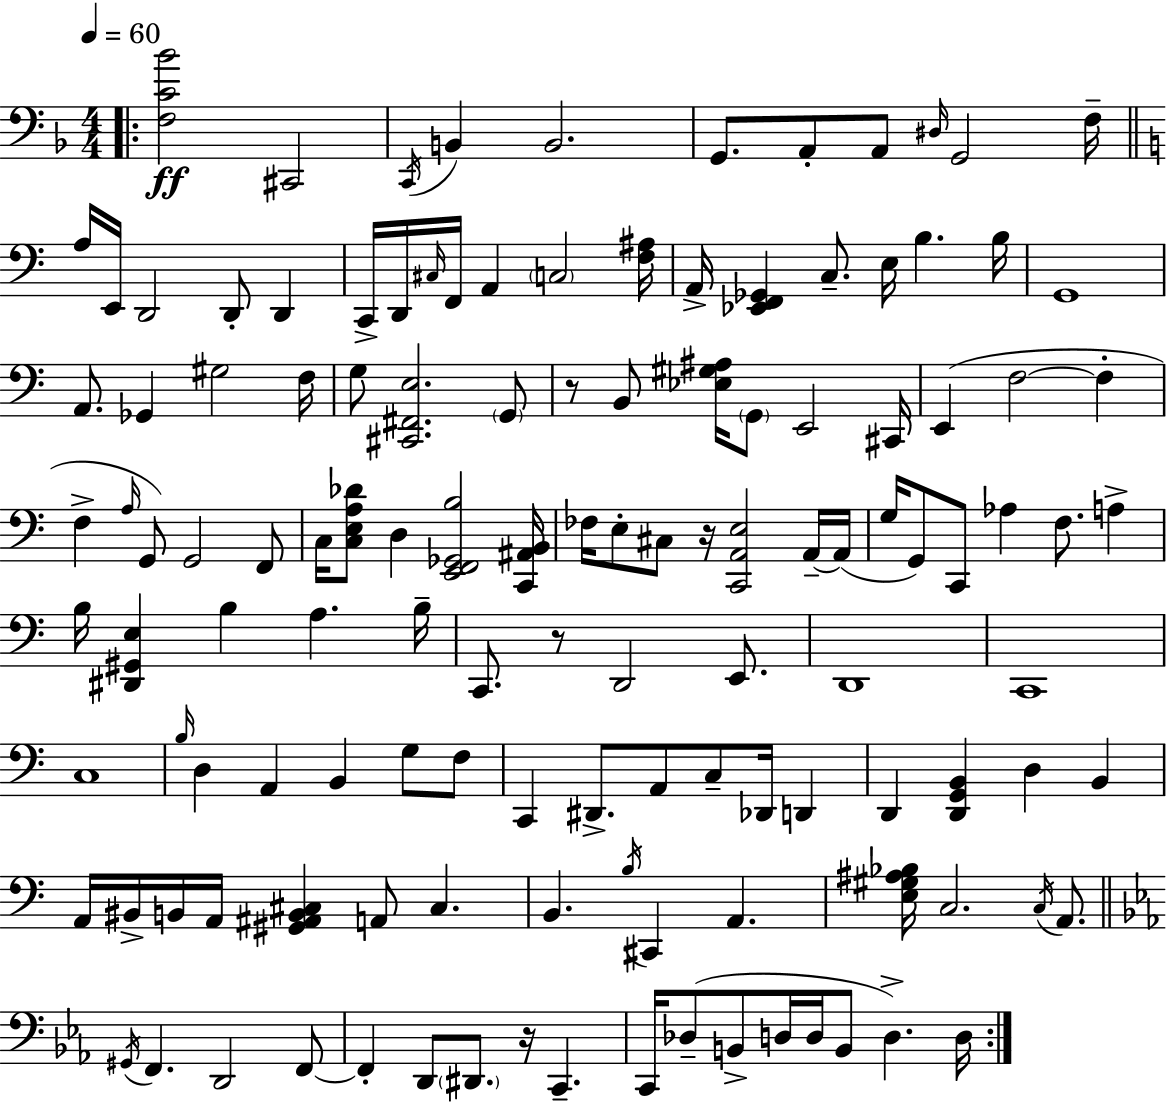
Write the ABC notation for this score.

X:1
T:
M:4/4
L:1/8
Q:1/4=60
K:F clef=bass
|: !ff![F,CB]4 ^C,,4 | {/C,,/2} =B,,2 =B,,6 | G,,3/2 .A,, A,, {^D,/2} G,,4 !tenuto!F,/2 ||
K:C clef=bass
A,/2 E,,/2 D,,4 .D,, D,,2 | !accent!C,,/2 D,,/2 {^C,/2} F,,/2 A,,2 =C,4 [F,^A,]/2 | !accent!A,,/2 [_E,,F,,_G,,]2 !tenuto!C,3/2 =E,/2 B,3 B,/2 | G,,8 |
A,,3/2 _G,,2 ^G,4 F,/2 | G, [^C,,^F,,E,]6 G,, | z B,, [_E,^G,^A,]/2 =G,, =E,,4 ^C,,/2 | (E,,2 F,4- .F,2 |
!accent!F,2 {A,/2} G,,) G,,4 F,, | C,/2 [C,E,A,_D] =D,2 [E,,F,,_G,,B,]4 [C,,^A,,B,,]/2 | _F,/2 .E, ^C, z/2 [=C,,A,,E,]4 !tenuto!A,,/2- (A,,/2 | G,/2 G,,) C,, _A,2 F,3/2 !accent!=A,2 |
B,/2 [^D,,^G,,E,]2 B,2 A,3 !tenuto!B,/2 | C,,3/2 z D,,4 E,,3/2 | D,,8 | C,,8 |
C,8 | {B,/2} D,2 A,,2 B,,2 G, F, | C,,2 !accent!^D,,3/2 A,, !tenuto!C, _D,,/2 =D,,2 | D,,2 [D,,G,,B,,]2 D,2 B,,2 |
A,,/2 !accent!^B,,/2 =B,,/2 A,,/2 [^G,,^A,,=B,,^C,]2 =A,, ^C,3 | B,,3 {/B,/2} ^C,,2 A,,3 | [E,^G,^A,_B,]/2 C,6 {/C,/2} =A,,3/2 ||
K:Eb clef=bass
{/^G,,/2} F,,3 D,,4 F,,- | .F,,2 D,, ^D,,3/2 z/2 !tenuto!C,,3 | C,,/2 (!tenuto!_D, !accent!=B,, =D,/2 =D,/2 =B,, !accent!=D,3) =D,/2 :|